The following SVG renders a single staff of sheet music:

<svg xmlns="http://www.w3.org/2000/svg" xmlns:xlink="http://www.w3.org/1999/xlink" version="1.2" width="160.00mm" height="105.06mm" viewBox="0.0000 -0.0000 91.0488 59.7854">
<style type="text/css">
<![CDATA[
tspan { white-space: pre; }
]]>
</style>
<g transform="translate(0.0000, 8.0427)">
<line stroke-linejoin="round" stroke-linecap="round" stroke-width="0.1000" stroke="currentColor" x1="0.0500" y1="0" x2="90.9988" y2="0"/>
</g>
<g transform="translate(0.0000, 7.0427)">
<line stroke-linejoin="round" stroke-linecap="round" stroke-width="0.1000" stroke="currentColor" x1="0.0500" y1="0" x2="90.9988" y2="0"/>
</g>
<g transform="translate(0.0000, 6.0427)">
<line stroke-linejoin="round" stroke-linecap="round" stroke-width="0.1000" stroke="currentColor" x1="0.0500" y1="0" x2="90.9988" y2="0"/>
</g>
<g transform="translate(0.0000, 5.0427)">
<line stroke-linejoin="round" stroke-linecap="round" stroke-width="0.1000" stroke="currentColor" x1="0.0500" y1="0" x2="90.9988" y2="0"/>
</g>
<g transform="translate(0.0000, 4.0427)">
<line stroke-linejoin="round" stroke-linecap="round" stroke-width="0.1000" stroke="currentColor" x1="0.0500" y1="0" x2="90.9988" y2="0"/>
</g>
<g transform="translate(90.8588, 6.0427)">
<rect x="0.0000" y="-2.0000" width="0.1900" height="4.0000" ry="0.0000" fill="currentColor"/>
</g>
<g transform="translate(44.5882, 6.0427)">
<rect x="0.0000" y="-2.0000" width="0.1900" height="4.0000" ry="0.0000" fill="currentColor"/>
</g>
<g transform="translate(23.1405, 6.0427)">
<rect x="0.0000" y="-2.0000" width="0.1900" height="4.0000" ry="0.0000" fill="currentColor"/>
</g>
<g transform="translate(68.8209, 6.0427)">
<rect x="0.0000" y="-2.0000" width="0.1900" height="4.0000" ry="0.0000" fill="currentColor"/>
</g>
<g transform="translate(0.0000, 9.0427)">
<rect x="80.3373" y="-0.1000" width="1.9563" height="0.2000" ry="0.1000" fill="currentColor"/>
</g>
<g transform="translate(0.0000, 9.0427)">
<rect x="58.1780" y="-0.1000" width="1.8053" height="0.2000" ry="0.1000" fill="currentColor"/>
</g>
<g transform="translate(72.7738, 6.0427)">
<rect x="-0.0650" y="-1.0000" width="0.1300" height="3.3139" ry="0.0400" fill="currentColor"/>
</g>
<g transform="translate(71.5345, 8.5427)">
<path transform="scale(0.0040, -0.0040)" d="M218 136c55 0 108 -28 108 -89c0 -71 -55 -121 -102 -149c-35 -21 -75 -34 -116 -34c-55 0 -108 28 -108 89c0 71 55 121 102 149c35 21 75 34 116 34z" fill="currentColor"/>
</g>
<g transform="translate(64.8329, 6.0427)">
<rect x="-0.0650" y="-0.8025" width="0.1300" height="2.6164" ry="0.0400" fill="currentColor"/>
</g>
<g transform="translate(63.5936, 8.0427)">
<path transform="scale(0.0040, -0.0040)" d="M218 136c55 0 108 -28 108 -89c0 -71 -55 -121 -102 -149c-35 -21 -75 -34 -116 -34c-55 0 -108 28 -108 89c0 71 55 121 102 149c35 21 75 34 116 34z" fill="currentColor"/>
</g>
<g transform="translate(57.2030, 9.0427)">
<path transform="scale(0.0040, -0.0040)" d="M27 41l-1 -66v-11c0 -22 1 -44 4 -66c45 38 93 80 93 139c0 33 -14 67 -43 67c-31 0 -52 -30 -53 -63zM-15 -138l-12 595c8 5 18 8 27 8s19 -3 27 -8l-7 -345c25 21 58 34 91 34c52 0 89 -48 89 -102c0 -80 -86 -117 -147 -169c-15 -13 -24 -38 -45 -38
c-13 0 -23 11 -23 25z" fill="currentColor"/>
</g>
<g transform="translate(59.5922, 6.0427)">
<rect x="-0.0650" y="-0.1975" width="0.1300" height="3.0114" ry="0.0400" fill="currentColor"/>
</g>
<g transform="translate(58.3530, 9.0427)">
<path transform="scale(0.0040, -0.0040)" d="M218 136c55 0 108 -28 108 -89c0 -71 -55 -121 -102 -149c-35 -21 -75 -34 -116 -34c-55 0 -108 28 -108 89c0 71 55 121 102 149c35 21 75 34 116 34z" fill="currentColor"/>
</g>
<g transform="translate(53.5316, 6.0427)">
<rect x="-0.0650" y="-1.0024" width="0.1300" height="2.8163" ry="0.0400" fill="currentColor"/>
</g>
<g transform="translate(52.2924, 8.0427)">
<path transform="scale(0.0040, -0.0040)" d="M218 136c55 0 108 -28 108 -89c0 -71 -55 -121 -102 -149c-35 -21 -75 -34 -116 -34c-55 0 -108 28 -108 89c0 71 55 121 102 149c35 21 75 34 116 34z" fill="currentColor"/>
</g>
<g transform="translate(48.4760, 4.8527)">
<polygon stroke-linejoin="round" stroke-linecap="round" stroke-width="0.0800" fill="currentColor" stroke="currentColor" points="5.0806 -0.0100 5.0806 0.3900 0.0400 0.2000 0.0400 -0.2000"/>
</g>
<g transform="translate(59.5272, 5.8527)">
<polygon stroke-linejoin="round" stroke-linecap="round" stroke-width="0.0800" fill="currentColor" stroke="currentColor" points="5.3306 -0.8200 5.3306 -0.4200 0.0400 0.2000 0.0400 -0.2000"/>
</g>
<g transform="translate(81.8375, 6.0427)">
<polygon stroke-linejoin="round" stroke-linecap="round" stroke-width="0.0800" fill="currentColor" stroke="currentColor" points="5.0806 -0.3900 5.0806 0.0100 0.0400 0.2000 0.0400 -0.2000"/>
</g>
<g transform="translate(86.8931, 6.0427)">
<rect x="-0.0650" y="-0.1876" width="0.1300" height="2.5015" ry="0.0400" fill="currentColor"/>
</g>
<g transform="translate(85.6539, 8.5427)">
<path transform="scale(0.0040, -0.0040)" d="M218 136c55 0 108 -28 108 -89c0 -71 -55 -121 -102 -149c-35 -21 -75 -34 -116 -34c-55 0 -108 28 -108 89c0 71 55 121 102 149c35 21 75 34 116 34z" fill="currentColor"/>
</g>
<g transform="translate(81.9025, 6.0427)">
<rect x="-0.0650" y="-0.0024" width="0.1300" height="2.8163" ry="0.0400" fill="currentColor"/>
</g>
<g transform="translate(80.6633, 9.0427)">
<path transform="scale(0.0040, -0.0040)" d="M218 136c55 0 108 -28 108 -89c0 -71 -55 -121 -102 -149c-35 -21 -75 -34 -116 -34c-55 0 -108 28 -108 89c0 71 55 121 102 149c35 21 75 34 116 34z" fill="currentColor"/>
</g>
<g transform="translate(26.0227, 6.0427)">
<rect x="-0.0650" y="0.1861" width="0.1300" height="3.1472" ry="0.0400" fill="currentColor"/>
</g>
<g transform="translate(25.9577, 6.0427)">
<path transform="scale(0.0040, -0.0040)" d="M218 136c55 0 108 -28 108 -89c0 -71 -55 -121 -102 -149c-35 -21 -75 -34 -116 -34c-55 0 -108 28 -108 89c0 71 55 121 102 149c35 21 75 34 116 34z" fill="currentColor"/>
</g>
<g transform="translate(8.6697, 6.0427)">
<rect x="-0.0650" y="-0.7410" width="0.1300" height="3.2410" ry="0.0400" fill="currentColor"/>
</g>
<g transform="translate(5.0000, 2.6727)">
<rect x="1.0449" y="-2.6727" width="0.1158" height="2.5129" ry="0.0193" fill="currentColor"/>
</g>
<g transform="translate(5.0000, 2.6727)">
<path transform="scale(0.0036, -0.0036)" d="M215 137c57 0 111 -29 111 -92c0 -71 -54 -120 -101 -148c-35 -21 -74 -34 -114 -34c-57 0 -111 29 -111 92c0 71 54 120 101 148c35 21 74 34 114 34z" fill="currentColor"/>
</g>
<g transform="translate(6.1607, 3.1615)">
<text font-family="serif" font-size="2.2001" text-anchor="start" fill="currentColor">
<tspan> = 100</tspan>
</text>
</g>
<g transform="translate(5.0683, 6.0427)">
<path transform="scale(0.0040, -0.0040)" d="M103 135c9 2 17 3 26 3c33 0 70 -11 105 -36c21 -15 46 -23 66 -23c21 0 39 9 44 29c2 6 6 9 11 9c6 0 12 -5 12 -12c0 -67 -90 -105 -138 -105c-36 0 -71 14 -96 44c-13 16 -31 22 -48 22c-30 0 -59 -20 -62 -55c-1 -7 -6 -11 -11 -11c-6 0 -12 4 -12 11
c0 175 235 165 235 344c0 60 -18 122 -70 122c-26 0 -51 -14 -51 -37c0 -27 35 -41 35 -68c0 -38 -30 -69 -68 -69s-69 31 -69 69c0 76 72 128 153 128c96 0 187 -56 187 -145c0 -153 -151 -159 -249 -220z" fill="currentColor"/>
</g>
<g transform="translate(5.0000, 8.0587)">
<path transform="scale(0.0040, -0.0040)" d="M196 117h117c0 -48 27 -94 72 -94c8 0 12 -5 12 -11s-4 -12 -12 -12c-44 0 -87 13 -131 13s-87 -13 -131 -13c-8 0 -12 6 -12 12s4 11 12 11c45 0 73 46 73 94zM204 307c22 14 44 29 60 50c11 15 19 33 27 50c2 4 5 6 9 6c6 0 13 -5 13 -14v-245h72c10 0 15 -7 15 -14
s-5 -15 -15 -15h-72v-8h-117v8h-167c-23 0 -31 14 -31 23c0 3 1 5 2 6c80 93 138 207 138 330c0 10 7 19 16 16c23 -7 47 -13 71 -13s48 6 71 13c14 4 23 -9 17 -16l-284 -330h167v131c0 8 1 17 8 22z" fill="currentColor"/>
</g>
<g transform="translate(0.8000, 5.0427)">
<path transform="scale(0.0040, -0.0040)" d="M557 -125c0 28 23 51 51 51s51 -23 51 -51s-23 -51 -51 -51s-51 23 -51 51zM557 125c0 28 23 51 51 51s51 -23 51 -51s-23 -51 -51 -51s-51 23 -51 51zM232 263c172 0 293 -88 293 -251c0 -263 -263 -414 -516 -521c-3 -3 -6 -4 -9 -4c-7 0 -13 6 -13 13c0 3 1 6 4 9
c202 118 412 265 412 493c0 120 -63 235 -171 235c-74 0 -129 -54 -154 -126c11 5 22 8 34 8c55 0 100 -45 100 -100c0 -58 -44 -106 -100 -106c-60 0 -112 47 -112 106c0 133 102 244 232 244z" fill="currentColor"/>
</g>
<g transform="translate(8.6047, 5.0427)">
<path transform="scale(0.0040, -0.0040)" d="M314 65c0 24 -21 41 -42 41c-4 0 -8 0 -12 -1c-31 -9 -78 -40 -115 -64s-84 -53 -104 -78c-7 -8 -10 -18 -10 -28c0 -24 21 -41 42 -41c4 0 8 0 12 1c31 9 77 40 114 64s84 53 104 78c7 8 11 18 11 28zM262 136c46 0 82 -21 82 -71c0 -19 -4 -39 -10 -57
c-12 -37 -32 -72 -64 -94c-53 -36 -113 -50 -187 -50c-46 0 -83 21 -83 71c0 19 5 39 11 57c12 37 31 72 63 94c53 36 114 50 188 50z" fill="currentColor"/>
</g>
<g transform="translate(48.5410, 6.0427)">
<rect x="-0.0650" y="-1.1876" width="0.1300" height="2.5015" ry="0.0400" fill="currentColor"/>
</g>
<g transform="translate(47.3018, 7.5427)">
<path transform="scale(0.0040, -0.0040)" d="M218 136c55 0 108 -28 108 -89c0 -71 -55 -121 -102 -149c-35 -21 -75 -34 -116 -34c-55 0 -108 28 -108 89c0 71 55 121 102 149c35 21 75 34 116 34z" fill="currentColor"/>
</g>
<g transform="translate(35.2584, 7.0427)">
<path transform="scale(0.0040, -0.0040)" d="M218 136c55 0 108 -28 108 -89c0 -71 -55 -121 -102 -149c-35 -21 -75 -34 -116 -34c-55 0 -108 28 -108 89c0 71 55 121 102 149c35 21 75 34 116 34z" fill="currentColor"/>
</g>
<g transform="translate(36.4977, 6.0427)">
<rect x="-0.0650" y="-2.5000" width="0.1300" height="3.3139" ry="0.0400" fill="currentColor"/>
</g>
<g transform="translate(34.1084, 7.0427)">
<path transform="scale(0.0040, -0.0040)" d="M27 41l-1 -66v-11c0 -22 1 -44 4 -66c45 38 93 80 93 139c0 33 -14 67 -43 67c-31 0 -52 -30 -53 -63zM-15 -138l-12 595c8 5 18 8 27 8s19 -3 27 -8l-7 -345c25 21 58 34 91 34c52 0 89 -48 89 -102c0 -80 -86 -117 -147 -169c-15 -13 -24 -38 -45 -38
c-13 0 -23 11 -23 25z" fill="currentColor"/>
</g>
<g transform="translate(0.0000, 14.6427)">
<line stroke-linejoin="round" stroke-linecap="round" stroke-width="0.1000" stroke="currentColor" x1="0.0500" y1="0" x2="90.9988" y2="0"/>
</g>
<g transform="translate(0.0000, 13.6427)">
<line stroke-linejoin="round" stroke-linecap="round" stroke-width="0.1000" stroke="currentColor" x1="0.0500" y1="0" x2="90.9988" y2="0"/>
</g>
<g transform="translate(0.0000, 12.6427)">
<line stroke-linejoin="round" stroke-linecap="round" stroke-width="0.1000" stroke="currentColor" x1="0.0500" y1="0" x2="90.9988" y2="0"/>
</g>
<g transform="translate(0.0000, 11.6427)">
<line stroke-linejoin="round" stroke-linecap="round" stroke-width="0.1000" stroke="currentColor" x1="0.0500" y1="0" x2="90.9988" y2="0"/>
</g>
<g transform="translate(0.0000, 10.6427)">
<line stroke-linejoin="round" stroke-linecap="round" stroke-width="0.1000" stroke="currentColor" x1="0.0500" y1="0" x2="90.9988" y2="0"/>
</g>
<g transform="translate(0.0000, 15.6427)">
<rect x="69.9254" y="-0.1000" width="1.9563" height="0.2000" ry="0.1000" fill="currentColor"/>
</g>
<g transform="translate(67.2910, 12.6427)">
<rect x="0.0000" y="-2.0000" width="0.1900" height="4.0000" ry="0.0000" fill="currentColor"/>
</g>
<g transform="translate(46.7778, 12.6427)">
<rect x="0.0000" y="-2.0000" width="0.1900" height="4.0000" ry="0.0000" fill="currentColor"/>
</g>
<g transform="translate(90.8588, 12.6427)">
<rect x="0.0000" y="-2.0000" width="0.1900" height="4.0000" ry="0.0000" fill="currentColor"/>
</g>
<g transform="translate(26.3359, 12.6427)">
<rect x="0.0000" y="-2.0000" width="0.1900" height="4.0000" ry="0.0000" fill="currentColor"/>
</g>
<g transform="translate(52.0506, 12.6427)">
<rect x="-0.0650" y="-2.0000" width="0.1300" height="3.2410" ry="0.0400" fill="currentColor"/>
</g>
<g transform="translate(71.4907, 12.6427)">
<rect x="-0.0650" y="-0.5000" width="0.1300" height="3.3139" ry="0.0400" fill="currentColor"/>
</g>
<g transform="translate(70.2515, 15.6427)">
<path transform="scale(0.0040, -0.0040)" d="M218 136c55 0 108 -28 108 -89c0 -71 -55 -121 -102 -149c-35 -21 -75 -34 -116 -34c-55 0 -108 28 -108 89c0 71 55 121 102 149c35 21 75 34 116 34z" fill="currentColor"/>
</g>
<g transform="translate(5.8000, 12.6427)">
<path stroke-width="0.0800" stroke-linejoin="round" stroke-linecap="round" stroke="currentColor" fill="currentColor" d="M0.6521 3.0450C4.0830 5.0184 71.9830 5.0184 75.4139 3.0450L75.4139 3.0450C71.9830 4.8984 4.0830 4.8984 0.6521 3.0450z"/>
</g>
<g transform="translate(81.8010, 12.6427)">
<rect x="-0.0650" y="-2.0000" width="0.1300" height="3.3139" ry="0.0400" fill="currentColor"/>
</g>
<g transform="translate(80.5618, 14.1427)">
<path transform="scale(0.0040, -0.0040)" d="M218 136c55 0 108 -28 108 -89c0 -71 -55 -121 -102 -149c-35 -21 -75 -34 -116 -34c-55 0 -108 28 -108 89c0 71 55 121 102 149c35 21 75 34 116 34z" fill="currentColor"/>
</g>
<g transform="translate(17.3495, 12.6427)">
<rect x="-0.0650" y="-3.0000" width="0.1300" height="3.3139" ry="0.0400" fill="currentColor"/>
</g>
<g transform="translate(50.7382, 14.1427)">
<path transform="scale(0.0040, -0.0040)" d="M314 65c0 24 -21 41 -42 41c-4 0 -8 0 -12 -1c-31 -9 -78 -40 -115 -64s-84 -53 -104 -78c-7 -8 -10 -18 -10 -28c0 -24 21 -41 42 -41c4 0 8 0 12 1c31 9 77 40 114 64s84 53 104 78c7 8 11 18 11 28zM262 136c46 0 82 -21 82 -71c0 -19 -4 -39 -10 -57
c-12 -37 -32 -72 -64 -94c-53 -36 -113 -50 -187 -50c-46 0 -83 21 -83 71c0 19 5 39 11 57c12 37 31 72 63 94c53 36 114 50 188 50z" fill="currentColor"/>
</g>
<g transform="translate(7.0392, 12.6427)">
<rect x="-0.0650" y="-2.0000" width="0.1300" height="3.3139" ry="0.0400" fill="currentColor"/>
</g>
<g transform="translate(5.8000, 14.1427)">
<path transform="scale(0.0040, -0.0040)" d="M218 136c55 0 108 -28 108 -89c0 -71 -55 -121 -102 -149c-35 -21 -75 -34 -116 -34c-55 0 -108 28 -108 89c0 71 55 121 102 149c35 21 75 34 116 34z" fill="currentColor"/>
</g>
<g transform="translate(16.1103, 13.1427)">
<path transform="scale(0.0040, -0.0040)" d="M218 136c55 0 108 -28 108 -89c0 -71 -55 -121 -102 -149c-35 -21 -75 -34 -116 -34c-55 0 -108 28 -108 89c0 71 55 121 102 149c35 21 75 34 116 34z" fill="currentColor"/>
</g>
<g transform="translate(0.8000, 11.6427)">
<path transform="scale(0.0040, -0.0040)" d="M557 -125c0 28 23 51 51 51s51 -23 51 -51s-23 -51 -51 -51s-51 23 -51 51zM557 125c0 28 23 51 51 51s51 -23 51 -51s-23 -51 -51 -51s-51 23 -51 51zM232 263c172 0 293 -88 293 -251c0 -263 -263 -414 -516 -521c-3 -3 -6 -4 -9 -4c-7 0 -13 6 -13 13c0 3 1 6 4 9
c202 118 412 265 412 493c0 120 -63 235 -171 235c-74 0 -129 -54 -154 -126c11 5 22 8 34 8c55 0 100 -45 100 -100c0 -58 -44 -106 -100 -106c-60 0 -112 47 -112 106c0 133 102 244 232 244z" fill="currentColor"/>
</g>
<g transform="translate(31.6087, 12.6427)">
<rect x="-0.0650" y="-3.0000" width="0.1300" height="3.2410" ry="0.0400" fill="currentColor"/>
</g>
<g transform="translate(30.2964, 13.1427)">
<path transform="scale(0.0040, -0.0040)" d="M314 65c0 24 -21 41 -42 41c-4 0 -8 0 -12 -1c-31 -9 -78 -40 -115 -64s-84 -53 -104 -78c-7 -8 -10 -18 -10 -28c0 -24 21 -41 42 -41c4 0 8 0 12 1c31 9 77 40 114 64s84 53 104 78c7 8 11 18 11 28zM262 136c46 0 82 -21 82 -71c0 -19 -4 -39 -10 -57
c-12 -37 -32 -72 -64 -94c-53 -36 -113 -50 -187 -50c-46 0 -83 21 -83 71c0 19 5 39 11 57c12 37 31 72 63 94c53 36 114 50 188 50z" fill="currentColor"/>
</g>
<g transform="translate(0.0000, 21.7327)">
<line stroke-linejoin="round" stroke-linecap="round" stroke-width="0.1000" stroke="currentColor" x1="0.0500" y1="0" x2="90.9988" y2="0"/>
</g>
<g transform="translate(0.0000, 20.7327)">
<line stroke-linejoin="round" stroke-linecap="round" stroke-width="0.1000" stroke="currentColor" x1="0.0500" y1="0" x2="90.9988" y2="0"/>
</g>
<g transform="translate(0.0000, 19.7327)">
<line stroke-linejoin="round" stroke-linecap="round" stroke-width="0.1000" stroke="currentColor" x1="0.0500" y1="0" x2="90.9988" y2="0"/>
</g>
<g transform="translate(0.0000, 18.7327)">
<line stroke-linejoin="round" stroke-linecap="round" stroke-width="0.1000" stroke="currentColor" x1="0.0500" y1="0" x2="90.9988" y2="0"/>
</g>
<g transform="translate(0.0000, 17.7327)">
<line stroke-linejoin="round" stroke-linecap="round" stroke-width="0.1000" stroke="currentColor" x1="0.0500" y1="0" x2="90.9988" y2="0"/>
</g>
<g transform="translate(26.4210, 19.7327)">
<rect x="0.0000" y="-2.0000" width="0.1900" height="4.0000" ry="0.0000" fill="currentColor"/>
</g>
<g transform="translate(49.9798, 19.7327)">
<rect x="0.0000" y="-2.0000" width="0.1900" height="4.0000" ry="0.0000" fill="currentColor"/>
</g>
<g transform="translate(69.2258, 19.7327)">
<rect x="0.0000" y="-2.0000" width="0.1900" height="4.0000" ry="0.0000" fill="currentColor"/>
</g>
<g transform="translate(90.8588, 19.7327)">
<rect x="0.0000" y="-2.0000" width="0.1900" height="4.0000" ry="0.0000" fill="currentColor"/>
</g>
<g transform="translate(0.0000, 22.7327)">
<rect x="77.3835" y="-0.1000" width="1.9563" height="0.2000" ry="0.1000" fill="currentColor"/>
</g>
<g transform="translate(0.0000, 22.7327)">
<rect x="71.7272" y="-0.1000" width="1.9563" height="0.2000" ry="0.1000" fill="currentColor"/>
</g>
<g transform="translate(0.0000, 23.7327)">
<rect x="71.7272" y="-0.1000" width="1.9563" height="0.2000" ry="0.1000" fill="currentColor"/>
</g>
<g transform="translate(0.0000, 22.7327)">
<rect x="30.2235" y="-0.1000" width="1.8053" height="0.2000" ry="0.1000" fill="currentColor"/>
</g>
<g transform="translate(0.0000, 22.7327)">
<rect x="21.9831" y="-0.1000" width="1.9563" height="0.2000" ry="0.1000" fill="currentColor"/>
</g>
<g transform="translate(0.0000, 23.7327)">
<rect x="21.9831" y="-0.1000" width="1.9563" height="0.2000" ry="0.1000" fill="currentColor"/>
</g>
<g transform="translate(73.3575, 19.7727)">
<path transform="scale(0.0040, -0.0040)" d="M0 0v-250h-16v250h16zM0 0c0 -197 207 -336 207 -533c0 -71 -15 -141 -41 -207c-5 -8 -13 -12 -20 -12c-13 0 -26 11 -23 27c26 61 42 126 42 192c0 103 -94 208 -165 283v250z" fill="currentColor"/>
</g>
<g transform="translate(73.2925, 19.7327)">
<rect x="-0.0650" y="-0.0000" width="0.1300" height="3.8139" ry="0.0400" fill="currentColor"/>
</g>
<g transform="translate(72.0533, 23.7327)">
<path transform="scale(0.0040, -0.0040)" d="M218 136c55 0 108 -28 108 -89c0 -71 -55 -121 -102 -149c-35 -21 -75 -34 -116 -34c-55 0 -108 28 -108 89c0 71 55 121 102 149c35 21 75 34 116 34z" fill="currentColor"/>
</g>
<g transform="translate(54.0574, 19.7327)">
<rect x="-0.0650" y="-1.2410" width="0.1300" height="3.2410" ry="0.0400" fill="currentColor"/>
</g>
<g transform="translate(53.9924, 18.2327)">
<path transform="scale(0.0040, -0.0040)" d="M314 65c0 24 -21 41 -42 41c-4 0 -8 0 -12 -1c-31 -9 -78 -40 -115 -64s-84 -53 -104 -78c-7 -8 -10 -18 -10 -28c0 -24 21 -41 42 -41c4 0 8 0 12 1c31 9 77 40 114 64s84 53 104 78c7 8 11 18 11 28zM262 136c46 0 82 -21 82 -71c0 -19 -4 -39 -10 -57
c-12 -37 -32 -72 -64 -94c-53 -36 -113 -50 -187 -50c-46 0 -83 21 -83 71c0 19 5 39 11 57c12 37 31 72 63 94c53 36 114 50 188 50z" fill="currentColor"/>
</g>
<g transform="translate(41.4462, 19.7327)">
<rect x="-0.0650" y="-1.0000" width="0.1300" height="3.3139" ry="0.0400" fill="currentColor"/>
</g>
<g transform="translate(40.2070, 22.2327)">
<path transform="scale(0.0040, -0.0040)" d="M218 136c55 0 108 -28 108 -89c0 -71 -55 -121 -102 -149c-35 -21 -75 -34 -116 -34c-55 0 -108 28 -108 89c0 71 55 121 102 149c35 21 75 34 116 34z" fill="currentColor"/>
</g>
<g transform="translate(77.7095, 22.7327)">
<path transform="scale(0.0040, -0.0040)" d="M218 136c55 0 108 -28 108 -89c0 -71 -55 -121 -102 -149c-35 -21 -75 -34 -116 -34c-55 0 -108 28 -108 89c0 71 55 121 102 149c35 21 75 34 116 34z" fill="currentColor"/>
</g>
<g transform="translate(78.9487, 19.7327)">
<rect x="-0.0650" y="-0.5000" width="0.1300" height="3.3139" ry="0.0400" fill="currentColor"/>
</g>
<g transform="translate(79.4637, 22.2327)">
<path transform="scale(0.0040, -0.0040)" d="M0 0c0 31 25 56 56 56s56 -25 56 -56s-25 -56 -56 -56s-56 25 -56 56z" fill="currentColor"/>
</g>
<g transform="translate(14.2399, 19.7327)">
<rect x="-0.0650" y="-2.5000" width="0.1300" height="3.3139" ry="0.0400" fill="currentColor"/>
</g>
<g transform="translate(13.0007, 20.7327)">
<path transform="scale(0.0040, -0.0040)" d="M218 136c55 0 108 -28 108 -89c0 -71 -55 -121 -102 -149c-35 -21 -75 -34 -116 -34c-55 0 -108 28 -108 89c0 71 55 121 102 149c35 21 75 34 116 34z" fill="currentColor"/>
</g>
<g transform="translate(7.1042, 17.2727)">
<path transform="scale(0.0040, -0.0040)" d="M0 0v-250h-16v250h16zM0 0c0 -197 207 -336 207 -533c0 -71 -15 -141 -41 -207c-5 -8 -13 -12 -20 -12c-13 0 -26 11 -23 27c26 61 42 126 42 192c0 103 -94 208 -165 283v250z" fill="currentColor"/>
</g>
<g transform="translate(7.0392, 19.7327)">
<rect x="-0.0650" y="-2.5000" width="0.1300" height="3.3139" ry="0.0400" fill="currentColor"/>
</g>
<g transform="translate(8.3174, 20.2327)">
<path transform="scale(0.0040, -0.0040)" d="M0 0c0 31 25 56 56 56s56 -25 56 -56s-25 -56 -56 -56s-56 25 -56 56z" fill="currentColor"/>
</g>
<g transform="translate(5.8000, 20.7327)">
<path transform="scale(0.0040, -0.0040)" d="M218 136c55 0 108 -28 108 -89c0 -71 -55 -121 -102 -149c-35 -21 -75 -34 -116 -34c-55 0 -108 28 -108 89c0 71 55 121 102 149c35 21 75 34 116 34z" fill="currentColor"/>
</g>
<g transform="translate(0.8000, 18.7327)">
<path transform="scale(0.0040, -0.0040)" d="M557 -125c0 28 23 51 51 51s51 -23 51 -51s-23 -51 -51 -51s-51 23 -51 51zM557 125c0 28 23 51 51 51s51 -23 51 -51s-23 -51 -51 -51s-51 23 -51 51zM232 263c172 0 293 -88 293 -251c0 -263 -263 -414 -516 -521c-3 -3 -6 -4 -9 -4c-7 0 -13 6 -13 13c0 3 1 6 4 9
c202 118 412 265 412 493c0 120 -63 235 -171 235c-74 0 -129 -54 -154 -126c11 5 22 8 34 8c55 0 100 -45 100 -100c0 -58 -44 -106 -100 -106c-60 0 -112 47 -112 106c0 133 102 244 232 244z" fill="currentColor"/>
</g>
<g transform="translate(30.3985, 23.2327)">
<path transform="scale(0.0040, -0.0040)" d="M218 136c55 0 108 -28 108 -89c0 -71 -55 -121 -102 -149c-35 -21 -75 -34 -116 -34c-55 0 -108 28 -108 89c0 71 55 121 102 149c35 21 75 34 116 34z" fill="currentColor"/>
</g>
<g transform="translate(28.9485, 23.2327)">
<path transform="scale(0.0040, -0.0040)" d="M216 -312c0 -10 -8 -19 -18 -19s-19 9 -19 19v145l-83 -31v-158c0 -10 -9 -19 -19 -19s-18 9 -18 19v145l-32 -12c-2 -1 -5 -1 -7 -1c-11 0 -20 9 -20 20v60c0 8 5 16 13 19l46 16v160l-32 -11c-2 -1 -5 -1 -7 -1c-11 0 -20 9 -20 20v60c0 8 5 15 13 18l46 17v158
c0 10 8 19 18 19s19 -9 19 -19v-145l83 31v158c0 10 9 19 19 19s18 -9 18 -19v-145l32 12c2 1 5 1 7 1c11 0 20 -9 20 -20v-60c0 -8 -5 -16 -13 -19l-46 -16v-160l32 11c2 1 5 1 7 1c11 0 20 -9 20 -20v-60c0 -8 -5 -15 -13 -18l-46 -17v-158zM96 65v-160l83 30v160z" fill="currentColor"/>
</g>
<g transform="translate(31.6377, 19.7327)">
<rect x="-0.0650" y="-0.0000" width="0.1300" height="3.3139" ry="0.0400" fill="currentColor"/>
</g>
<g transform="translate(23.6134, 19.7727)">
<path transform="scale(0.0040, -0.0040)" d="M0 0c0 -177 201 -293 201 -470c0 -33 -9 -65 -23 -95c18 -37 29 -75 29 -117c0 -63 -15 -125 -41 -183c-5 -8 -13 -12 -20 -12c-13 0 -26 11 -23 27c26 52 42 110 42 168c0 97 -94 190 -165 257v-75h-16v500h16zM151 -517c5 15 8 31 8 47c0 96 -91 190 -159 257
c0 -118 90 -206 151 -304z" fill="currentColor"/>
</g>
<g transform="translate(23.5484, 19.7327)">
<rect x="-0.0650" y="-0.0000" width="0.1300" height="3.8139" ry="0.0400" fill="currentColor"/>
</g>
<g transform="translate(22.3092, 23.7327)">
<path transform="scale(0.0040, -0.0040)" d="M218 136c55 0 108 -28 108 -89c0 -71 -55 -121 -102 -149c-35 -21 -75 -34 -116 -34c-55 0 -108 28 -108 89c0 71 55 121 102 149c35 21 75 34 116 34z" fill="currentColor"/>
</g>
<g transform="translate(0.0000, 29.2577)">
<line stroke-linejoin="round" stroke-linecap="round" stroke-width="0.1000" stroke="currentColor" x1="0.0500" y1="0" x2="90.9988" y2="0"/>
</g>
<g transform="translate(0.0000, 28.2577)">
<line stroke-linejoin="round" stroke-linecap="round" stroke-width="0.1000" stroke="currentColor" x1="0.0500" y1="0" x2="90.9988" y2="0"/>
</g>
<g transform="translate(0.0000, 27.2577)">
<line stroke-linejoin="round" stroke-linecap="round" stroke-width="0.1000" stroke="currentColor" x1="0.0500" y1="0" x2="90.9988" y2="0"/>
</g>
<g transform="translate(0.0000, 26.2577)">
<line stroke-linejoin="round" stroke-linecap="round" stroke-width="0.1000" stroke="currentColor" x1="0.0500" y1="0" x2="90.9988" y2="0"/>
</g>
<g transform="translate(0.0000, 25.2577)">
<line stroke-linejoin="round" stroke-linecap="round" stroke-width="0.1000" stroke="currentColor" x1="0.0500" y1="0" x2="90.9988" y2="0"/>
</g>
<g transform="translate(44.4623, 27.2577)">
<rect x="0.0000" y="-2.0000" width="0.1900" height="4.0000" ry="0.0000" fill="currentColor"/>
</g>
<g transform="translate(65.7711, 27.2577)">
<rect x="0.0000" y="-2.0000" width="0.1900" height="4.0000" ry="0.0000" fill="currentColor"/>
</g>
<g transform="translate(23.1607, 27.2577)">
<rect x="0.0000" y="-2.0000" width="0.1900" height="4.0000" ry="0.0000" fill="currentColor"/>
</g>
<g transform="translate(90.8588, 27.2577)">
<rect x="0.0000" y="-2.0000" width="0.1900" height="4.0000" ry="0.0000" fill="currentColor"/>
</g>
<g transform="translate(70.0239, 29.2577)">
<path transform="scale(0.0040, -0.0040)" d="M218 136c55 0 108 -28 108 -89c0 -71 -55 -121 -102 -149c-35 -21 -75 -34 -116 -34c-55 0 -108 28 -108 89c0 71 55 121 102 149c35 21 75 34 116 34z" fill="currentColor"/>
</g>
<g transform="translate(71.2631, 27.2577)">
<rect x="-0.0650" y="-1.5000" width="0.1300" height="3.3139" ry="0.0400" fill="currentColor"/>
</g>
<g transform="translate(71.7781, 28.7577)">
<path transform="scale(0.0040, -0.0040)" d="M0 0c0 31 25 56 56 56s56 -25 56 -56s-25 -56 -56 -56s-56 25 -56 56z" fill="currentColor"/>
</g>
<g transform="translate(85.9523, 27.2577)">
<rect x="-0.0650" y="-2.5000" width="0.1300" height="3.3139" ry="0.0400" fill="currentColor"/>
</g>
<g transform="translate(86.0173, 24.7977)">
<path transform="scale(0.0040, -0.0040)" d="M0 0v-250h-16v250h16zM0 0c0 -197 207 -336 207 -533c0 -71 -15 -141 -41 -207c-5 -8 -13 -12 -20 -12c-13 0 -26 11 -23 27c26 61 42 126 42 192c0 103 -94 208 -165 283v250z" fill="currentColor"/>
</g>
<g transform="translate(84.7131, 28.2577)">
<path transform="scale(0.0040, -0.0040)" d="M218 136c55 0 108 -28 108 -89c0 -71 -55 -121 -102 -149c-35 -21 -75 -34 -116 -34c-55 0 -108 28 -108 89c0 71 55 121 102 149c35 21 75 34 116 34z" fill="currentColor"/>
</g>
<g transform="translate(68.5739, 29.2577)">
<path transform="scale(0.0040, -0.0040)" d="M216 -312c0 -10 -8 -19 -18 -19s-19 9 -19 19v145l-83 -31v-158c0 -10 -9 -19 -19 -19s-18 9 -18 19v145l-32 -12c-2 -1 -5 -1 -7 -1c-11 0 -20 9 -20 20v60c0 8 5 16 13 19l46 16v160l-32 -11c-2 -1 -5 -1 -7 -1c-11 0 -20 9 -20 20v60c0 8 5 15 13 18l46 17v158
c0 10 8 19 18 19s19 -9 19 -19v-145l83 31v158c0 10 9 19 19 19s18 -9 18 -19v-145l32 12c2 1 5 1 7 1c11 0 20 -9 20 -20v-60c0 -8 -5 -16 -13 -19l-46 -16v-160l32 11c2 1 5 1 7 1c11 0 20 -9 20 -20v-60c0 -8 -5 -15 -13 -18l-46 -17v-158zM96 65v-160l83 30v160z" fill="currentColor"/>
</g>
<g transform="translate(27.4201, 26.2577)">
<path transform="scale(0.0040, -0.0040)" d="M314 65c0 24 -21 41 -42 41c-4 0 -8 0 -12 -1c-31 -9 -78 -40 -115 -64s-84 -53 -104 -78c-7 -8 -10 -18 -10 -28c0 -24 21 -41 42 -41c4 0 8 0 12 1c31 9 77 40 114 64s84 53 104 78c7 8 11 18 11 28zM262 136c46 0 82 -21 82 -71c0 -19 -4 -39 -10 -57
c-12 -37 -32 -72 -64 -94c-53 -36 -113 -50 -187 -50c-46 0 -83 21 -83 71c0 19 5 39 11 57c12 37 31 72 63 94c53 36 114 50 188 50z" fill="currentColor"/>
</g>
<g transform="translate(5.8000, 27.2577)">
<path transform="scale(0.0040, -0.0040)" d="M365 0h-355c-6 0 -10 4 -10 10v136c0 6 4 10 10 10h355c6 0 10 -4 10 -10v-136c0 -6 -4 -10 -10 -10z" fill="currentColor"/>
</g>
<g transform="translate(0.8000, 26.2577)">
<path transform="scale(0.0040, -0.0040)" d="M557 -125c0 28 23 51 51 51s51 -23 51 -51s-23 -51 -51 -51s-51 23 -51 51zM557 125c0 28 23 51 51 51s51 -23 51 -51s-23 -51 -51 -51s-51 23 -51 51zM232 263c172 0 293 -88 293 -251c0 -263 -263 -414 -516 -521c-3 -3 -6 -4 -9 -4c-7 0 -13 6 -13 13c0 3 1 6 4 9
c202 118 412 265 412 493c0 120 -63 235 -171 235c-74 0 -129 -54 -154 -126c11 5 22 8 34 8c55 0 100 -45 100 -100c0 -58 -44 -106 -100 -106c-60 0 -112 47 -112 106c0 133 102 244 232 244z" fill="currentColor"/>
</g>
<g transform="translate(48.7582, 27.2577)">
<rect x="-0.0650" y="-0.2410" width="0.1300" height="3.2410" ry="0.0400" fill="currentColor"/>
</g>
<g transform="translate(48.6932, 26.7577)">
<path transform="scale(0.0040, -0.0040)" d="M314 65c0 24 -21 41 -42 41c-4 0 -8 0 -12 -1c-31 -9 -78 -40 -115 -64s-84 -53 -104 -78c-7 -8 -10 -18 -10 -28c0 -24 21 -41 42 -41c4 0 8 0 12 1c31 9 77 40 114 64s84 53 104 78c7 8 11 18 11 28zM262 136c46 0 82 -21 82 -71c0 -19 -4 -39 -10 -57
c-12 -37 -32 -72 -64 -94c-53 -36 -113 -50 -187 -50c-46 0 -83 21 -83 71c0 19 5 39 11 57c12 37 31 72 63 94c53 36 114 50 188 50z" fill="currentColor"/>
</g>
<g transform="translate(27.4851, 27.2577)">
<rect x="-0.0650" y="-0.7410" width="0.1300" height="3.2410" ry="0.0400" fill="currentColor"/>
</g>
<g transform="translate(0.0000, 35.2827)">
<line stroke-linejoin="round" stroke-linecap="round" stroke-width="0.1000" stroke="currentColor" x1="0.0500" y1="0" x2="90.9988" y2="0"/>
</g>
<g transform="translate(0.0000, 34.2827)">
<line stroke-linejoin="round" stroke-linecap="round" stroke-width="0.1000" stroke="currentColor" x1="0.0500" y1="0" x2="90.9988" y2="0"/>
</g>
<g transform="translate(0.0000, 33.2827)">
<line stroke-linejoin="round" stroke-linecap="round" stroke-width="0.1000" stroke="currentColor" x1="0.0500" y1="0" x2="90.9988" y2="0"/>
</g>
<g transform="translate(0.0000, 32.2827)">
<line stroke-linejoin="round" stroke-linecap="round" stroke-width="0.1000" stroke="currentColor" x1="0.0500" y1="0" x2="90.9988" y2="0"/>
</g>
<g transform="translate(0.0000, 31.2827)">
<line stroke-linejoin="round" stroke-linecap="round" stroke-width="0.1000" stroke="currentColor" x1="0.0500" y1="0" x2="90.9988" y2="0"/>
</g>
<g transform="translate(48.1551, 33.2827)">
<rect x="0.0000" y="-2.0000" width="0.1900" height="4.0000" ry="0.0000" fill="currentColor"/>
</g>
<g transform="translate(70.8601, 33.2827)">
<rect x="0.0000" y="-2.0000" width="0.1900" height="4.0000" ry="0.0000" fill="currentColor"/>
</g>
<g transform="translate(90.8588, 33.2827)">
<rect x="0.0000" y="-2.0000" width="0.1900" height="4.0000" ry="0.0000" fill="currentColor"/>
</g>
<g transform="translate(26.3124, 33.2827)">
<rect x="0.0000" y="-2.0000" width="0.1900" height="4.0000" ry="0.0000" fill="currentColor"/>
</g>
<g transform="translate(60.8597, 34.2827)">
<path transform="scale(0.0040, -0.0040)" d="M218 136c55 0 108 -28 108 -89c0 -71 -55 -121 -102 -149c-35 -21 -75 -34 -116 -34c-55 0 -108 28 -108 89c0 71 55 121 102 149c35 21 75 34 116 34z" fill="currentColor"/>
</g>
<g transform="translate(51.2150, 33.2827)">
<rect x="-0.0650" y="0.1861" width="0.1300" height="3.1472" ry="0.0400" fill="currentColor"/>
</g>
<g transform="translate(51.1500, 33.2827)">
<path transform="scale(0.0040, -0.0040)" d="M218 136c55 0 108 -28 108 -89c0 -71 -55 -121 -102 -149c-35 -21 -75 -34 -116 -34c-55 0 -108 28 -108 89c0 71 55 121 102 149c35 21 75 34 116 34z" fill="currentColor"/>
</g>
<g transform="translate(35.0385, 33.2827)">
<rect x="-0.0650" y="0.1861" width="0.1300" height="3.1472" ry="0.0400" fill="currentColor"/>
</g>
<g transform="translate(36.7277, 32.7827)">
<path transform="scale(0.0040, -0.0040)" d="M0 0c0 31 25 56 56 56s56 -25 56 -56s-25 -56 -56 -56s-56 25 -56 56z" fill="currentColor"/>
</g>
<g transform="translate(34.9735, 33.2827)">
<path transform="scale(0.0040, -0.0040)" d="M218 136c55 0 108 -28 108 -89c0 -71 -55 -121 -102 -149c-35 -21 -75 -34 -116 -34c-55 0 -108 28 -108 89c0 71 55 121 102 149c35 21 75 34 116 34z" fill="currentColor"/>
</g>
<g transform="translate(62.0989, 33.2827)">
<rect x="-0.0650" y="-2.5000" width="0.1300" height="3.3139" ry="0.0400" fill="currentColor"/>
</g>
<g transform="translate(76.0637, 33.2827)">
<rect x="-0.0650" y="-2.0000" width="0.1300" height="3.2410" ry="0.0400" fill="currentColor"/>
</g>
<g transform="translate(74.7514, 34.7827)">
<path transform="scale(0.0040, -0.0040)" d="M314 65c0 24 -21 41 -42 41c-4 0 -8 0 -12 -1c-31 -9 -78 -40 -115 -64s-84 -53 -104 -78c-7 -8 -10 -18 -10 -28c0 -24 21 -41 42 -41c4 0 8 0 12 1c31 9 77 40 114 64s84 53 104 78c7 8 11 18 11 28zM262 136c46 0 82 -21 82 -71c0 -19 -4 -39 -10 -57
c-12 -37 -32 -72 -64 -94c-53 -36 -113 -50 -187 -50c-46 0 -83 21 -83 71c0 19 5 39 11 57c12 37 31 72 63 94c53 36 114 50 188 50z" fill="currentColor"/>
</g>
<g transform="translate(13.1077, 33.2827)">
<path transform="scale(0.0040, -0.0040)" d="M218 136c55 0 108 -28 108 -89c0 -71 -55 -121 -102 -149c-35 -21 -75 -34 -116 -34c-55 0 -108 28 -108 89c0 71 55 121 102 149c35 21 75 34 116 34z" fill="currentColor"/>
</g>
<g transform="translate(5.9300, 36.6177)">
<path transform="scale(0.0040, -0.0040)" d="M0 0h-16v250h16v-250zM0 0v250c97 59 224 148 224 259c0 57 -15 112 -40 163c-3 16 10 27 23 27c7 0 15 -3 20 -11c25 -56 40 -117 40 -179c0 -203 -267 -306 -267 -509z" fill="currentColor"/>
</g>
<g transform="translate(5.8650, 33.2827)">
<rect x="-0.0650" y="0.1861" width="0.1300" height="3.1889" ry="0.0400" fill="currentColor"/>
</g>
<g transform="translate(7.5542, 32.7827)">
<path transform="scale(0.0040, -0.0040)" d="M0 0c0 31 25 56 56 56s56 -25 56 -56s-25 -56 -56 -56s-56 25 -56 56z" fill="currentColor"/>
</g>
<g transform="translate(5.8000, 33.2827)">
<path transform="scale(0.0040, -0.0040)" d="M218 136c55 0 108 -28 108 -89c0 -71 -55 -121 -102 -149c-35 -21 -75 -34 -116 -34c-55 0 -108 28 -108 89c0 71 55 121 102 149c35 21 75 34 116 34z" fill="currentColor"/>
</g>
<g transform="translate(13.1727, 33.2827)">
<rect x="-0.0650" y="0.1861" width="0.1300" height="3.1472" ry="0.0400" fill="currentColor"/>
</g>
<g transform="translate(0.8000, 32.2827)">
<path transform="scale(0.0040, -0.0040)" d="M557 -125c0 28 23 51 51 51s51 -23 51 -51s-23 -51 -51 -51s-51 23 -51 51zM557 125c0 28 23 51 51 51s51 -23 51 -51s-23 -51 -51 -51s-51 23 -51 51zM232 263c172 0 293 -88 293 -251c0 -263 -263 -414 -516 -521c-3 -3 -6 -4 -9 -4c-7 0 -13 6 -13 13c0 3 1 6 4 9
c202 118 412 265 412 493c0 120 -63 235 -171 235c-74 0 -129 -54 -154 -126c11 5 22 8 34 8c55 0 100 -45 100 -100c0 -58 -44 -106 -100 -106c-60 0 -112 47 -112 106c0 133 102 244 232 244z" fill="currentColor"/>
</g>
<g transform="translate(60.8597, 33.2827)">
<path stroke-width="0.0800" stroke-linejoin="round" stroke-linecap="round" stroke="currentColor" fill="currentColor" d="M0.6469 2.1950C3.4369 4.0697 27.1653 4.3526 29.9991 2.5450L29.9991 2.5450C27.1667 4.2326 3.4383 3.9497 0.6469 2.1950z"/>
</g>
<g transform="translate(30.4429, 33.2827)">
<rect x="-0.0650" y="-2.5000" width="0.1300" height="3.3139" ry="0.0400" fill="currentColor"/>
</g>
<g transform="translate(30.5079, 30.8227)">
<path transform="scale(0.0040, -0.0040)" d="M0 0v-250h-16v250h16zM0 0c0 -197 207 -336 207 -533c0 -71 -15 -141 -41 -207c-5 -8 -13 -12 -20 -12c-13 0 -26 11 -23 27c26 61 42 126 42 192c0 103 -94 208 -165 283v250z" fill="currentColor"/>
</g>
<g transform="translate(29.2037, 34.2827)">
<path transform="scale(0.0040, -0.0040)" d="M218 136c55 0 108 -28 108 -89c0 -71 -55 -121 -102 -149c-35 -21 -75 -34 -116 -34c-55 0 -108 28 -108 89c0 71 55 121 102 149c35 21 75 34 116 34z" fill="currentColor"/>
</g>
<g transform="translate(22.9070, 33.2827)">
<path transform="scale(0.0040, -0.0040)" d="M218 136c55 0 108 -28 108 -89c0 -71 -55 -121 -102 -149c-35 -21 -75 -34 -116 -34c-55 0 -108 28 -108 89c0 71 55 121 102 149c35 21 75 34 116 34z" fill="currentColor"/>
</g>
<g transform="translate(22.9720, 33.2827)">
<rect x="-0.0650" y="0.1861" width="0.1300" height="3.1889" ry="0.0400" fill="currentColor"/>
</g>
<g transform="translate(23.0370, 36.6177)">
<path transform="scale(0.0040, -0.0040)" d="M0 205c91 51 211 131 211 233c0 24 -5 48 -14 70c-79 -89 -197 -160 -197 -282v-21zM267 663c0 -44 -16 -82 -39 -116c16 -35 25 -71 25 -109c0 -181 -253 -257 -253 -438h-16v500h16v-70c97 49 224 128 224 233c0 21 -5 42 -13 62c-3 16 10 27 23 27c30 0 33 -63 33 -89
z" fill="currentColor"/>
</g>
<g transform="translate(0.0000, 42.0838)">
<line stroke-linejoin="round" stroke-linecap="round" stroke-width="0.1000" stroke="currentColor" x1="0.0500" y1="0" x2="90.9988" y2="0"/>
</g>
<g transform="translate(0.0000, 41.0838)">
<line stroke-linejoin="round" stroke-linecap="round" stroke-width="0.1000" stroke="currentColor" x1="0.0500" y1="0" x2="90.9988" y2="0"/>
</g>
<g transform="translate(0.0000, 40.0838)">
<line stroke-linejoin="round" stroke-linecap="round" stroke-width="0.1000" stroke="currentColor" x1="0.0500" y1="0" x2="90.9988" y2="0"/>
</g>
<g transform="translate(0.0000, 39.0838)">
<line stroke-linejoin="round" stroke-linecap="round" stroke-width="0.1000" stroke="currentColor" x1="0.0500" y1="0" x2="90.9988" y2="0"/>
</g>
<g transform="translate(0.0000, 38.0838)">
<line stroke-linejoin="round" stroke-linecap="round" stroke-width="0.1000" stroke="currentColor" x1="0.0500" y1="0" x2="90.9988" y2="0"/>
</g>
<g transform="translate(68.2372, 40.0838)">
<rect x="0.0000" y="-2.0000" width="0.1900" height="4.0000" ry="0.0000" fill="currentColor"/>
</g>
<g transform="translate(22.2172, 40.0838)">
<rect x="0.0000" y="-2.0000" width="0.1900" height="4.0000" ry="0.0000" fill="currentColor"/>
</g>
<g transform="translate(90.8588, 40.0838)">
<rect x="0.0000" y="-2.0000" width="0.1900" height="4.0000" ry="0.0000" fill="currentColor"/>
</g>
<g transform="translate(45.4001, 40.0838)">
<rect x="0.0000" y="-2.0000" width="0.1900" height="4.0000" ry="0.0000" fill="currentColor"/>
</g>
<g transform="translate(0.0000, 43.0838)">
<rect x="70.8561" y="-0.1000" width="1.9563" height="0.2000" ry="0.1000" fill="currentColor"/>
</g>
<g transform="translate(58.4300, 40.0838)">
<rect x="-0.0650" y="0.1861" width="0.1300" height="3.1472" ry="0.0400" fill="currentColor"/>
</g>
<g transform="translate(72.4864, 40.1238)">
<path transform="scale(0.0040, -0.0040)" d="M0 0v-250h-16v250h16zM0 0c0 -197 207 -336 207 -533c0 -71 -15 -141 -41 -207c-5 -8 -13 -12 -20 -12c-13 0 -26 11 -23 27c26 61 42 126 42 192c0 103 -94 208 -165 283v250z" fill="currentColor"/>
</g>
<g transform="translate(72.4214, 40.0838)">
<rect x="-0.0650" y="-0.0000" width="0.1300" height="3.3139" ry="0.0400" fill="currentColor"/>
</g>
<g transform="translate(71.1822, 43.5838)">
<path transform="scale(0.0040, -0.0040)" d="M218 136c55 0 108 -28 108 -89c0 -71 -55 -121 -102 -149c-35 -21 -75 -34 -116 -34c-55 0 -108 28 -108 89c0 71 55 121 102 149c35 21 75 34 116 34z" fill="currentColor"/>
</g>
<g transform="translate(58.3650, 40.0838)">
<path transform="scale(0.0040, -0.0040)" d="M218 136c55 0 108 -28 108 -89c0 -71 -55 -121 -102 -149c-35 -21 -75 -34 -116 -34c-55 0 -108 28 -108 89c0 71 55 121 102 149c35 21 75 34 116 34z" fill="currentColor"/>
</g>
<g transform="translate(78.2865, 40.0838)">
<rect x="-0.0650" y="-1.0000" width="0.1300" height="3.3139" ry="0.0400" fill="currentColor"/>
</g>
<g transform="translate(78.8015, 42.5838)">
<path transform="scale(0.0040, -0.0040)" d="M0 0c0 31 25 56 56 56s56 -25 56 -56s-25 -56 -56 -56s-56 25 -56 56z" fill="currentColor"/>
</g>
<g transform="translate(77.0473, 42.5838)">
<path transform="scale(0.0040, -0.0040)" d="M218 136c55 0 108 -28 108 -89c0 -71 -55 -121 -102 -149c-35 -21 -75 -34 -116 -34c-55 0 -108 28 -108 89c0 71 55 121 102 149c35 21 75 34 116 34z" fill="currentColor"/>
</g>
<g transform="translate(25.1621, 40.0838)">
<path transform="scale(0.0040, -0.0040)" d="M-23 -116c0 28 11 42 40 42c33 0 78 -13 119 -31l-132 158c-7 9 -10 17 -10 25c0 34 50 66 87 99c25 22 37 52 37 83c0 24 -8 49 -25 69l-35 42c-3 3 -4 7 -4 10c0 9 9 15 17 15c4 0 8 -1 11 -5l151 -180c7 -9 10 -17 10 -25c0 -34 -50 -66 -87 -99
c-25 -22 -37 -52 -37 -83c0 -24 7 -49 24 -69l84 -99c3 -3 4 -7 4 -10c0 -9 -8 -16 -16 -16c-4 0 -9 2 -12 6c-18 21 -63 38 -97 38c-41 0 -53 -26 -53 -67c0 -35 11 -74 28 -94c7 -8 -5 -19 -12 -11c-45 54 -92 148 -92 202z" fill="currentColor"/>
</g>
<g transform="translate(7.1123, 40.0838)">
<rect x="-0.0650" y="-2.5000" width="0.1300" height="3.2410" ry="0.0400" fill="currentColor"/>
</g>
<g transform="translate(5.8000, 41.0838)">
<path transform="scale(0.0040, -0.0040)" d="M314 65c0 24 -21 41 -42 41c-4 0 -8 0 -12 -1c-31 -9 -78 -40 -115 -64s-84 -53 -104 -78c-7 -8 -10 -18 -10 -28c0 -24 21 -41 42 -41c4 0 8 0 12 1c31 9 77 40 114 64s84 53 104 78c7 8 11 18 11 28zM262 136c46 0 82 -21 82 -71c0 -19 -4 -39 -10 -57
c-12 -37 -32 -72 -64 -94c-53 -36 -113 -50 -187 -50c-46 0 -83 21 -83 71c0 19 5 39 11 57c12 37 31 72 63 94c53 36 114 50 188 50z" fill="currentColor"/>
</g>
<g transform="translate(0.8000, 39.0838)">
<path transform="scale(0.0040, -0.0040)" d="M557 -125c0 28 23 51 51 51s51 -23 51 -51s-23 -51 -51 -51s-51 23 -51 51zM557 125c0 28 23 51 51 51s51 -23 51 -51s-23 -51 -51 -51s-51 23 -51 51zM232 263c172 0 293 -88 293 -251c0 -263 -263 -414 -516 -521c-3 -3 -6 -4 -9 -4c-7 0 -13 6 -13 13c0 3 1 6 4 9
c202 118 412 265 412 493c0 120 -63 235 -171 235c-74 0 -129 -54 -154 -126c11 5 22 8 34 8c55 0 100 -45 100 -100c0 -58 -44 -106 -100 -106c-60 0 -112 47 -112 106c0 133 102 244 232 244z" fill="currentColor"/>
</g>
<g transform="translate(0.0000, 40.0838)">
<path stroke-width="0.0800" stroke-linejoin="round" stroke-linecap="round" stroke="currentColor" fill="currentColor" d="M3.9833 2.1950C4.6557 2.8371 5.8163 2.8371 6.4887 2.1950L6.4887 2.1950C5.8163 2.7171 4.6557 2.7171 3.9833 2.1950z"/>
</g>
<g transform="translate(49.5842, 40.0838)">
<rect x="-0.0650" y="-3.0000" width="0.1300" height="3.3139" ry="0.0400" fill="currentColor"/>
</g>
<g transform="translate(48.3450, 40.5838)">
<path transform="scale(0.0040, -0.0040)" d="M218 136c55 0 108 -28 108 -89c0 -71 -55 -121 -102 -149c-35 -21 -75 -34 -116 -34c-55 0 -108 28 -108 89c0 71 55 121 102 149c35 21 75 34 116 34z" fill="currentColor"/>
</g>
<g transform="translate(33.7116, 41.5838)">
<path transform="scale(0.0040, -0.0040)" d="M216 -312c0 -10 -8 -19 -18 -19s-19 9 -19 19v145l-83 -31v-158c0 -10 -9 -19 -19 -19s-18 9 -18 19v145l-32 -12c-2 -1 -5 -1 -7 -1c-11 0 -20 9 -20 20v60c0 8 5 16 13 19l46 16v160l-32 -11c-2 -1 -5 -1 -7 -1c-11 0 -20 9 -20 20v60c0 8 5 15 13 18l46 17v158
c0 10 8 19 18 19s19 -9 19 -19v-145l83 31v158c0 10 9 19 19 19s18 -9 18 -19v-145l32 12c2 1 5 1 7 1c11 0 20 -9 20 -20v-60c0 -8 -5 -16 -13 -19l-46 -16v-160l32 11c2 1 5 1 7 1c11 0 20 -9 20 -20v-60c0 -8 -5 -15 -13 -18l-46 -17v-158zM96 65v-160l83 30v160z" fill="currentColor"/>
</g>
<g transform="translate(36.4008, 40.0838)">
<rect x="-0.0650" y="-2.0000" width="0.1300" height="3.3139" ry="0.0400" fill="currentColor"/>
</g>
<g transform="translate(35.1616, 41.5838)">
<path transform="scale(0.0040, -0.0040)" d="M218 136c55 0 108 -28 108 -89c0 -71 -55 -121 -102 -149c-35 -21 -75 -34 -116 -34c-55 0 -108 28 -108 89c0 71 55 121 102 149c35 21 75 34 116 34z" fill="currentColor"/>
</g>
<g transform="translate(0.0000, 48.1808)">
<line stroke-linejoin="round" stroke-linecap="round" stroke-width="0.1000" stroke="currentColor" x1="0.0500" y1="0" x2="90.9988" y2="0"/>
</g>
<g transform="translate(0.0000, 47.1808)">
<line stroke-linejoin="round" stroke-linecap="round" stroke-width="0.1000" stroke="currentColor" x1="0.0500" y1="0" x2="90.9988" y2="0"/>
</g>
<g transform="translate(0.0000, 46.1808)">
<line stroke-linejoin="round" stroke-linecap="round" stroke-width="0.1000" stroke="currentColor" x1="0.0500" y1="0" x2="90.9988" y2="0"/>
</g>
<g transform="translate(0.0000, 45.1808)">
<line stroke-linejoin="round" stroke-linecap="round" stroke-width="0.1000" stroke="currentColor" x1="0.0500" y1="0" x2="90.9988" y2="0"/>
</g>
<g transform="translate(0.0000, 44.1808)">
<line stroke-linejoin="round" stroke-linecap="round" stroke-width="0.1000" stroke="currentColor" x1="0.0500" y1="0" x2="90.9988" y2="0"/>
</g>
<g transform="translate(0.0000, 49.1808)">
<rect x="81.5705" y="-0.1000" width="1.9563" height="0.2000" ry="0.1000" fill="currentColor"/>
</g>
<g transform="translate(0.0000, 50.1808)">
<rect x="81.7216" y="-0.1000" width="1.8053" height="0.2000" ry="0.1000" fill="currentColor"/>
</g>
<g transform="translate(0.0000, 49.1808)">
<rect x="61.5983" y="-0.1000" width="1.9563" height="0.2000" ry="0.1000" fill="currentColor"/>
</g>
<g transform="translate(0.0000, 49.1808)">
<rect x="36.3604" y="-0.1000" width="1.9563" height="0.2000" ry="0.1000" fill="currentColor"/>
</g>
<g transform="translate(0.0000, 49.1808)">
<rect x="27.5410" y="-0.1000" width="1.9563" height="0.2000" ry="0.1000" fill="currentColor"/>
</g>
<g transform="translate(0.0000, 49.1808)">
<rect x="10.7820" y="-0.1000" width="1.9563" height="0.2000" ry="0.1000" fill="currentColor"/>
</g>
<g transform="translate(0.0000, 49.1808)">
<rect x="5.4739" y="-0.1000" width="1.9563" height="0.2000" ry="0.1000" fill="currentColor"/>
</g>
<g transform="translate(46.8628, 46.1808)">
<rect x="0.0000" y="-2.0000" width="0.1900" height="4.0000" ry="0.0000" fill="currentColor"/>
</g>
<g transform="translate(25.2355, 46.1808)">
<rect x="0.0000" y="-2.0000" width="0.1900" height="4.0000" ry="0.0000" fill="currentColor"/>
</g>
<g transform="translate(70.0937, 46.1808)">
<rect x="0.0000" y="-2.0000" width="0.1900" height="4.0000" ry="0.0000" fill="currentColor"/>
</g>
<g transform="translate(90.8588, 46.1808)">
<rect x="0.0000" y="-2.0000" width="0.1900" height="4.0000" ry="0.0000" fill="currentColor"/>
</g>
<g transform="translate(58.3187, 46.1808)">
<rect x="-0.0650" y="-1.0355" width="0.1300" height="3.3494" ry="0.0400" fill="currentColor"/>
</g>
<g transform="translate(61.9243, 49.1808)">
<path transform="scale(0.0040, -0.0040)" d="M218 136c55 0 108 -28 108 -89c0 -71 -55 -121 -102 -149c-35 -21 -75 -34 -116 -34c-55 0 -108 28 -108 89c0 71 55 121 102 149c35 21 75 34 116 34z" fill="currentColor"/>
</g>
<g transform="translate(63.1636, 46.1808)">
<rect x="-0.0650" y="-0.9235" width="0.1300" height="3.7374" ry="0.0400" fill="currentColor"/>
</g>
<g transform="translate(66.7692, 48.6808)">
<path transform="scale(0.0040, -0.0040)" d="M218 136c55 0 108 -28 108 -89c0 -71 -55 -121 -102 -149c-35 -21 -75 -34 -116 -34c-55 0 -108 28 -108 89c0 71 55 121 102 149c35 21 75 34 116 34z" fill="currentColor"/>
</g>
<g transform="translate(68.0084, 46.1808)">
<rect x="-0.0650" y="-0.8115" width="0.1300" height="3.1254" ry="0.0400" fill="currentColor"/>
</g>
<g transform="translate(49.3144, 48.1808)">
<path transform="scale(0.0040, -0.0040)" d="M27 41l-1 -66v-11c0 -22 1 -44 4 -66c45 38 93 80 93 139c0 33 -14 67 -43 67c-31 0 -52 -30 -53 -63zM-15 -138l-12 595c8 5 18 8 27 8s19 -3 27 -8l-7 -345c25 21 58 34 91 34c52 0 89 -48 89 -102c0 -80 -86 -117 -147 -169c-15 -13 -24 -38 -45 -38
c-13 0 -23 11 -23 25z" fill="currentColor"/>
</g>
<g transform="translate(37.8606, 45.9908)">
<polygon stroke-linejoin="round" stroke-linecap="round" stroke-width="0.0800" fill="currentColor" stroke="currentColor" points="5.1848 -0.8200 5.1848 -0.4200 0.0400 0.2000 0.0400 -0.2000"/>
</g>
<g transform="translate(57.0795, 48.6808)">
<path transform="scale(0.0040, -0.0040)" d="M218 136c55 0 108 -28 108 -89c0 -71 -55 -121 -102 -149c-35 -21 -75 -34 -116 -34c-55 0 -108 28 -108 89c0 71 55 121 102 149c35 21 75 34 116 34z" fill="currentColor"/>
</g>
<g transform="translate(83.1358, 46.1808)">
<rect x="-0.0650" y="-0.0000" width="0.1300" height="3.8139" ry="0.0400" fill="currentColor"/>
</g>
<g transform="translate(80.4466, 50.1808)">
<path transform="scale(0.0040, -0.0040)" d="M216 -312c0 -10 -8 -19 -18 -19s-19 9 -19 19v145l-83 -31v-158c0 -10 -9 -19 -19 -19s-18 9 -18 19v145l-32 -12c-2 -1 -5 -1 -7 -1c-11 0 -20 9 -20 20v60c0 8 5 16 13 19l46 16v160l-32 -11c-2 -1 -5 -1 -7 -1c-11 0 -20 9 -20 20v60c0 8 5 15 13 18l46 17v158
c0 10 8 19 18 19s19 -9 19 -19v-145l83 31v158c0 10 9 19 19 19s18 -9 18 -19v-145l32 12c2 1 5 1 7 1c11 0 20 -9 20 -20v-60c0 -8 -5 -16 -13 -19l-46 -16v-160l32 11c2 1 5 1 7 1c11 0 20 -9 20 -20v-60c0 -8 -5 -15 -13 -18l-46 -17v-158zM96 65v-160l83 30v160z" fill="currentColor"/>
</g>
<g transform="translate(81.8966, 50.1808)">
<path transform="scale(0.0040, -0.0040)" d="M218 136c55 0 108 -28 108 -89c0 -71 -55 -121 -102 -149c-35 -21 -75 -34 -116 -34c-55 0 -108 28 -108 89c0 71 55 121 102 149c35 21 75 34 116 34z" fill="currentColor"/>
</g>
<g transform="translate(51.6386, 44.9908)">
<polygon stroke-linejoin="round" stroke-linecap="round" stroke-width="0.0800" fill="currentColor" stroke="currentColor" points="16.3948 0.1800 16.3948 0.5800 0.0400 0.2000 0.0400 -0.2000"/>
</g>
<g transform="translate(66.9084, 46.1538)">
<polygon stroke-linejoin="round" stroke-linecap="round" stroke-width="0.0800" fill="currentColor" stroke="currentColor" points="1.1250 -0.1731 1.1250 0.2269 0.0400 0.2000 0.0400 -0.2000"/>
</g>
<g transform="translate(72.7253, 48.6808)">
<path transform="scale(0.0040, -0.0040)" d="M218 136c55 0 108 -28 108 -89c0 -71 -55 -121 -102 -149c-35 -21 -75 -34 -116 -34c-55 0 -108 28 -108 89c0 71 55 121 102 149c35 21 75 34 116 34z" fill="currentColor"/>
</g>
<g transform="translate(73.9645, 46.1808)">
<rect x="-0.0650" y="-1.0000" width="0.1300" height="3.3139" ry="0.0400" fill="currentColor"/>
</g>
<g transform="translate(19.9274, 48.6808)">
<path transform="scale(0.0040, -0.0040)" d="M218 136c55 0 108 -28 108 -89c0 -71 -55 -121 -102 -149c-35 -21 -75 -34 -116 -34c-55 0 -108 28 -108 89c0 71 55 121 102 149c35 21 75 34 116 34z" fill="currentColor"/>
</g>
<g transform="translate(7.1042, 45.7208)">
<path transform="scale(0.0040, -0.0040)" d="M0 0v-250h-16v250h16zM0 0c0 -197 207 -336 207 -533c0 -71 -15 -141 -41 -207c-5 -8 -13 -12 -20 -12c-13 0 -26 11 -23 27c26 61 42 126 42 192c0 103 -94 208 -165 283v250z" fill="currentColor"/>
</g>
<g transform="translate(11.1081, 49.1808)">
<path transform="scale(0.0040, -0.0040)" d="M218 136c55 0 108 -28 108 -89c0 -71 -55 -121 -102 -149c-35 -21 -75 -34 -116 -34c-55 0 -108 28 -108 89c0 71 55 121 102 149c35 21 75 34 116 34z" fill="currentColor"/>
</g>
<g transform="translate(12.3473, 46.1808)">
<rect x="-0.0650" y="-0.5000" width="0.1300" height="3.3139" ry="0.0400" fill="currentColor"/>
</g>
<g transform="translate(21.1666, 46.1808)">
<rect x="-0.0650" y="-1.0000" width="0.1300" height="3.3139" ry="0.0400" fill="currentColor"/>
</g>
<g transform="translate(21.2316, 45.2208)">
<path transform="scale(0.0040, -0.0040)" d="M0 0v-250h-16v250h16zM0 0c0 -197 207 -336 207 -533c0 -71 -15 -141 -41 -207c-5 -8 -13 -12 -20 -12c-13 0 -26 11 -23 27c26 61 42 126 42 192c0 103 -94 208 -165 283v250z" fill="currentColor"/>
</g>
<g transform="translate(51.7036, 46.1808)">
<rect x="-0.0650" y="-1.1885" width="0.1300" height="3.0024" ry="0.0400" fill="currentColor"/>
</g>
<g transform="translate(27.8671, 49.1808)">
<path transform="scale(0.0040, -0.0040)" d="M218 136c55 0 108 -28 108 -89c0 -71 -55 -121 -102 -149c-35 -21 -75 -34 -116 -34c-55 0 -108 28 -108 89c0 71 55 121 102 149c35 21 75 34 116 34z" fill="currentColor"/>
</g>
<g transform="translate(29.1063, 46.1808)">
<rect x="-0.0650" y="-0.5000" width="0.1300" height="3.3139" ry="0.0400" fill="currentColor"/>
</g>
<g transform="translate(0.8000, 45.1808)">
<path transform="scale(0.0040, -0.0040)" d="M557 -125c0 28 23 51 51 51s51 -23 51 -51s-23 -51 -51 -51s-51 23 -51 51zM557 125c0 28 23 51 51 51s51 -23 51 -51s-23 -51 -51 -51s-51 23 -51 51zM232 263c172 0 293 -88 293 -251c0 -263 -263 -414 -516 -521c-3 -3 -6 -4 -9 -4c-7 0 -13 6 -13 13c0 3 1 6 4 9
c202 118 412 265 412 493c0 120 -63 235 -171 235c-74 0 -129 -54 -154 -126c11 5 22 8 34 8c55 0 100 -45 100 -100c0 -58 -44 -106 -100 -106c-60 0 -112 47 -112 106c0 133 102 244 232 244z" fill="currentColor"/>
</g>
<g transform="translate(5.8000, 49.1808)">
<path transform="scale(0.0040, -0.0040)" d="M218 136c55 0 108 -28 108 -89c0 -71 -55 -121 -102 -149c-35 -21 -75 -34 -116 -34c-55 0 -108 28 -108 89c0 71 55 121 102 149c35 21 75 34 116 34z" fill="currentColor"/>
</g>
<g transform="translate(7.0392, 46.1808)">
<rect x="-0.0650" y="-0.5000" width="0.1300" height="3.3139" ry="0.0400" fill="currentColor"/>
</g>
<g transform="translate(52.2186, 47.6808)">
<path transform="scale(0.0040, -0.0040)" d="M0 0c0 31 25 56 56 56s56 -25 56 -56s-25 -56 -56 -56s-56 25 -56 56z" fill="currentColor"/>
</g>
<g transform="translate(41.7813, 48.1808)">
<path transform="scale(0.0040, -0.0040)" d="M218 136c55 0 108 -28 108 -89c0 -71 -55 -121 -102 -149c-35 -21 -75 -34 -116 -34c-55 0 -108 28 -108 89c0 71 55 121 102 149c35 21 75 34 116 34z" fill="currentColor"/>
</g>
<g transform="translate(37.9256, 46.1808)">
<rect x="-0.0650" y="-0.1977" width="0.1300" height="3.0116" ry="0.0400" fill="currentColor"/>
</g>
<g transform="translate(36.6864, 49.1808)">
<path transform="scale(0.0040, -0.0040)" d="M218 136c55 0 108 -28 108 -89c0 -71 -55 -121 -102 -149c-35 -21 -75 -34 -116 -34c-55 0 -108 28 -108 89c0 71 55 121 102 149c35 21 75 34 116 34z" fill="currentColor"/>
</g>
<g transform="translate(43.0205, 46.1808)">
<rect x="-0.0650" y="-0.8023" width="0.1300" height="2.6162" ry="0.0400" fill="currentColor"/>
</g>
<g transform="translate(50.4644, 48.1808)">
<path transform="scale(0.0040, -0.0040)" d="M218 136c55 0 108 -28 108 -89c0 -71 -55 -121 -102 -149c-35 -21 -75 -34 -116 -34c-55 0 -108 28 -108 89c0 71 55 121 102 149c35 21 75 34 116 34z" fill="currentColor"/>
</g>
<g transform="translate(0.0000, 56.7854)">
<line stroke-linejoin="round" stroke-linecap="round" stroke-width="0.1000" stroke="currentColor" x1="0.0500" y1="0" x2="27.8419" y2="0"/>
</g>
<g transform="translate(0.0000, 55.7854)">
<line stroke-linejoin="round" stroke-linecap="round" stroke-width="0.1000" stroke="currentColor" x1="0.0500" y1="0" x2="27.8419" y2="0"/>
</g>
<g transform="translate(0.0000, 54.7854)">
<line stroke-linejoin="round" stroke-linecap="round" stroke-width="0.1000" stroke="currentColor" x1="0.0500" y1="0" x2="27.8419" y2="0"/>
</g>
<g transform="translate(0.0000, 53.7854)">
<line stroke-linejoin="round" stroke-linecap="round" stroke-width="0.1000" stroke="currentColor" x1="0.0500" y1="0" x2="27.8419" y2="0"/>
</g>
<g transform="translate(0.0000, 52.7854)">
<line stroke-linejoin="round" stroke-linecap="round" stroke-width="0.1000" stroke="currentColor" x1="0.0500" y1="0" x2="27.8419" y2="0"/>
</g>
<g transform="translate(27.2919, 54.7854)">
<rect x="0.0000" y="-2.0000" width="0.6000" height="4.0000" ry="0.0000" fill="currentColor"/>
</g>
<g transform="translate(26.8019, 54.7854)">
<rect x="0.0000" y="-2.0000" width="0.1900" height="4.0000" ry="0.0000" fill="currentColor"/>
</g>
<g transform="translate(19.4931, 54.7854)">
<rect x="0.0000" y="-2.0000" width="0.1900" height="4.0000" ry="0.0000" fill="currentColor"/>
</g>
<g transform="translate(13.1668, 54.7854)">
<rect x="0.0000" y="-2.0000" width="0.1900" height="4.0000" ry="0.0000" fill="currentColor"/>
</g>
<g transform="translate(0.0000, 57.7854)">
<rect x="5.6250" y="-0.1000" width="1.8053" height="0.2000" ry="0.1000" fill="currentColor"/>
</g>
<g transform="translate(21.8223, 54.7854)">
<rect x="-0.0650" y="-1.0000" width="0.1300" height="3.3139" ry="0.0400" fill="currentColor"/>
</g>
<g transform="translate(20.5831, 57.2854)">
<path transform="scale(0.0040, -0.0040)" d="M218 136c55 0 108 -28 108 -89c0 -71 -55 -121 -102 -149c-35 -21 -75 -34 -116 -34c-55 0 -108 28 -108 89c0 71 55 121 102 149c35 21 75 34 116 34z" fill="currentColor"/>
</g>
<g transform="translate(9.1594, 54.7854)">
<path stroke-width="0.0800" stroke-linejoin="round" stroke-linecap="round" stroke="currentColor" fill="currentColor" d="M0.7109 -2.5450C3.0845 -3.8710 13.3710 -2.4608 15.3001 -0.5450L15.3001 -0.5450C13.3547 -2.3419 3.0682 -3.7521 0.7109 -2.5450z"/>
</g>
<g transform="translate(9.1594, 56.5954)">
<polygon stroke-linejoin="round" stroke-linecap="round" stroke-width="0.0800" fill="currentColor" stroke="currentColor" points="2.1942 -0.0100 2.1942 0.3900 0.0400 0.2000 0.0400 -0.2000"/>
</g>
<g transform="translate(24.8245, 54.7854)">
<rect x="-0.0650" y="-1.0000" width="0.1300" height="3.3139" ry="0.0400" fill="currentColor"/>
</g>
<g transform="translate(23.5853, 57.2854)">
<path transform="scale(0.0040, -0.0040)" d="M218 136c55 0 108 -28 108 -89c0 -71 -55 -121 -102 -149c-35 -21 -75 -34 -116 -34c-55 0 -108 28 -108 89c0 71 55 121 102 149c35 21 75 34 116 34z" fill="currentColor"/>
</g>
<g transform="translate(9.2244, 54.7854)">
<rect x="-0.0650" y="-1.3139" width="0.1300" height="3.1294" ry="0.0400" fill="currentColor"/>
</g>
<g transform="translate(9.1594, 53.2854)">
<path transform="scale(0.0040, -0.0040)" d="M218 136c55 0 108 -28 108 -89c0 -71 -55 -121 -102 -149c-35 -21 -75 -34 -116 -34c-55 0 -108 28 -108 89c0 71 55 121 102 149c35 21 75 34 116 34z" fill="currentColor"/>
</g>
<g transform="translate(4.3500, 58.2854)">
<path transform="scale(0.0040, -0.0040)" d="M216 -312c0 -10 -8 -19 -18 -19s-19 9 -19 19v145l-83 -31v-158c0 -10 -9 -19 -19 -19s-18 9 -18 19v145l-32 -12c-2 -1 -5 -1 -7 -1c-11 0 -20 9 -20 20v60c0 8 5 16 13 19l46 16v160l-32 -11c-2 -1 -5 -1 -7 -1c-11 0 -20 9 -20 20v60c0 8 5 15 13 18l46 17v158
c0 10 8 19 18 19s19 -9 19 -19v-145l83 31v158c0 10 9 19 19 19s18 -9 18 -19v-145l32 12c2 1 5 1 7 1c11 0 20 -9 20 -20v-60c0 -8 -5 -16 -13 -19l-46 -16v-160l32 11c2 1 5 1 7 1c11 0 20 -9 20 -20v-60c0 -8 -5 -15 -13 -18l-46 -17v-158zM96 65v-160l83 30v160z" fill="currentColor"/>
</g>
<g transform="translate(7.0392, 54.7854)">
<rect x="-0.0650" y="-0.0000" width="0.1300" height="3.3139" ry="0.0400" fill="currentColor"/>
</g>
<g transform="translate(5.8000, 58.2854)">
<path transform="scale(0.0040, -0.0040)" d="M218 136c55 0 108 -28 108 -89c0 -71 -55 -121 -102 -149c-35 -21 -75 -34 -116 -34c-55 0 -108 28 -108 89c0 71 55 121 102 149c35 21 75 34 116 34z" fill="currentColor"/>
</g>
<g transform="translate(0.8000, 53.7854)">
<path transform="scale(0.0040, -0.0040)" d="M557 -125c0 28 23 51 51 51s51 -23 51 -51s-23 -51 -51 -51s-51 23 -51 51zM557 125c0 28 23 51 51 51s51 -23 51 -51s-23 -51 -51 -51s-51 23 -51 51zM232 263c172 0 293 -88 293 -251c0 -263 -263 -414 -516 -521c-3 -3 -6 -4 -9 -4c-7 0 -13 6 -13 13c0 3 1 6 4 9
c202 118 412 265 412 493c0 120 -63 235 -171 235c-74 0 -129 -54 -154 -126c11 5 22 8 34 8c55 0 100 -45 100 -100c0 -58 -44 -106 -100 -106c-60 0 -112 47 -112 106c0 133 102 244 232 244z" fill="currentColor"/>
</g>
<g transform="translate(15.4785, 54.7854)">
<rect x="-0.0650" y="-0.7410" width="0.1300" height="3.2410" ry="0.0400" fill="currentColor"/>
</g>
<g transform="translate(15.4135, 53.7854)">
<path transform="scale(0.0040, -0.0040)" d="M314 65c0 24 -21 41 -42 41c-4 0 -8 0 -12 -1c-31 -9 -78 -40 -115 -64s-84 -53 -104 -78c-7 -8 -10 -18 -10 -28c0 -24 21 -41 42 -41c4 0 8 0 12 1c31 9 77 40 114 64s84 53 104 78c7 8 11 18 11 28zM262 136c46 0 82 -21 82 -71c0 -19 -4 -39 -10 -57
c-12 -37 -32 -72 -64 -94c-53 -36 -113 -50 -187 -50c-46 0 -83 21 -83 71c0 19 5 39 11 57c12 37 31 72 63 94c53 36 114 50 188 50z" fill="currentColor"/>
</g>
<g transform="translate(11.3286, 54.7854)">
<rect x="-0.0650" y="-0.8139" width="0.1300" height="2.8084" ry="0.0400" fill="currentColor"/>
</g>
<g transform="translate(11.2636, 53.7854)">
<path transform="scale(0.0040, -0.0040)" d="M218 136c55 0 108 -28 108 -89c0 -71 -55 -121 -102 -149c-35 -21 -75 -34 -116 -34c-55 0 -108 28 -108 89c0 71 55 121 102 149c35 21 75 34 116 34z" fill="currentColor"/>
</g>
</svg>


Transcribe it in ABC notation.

X:1
T:
M:2/4
L:1/8
Q:1/4=100
K:C clef=bass
F,4 | D,2 _B,,2 | A,, G,, _E,, G,, | F,,2 E,, F,, |
(A,,2 C,2 | C,4 | A,,4 | E,,2 A,,2) |
B,,3/2 B,,2 C,,/2 | ^D,,2 F,,2 | G,4 | C,, E,,3 |
z4 | F,4 | E,4 | ^G,,3 B,, |
D,3/2 D,2 D,/2 | B,, D,3 | D,2 (B,,2 | A,,4 |
B,,4) | z2 ^A,,2 | C,2 D,2 | D,, F,,3 |
E,, E,,2 F,, | E,,2 E,, G,, | _G,,3/2 F,, E,, F,,/2 | F,,2 ^C,,2 |
^D,,2 (G, F, | F,4 | F,,2 F,,2) |]